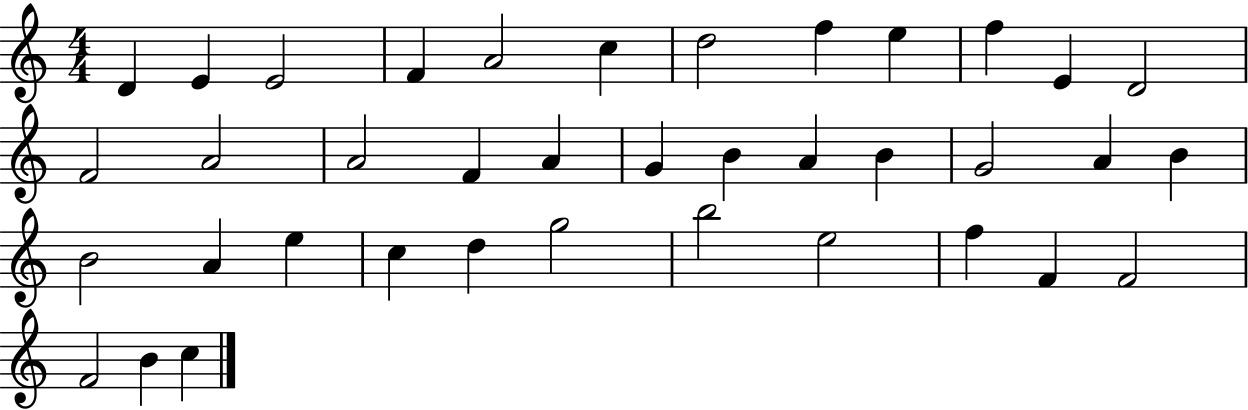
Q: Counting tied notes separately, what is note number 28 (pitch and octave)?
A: C5